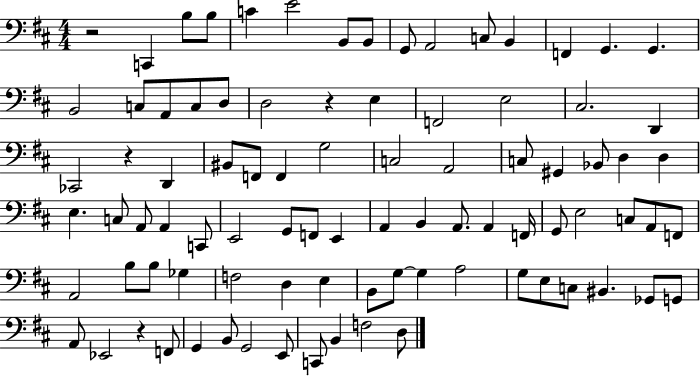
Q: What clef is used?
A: bass